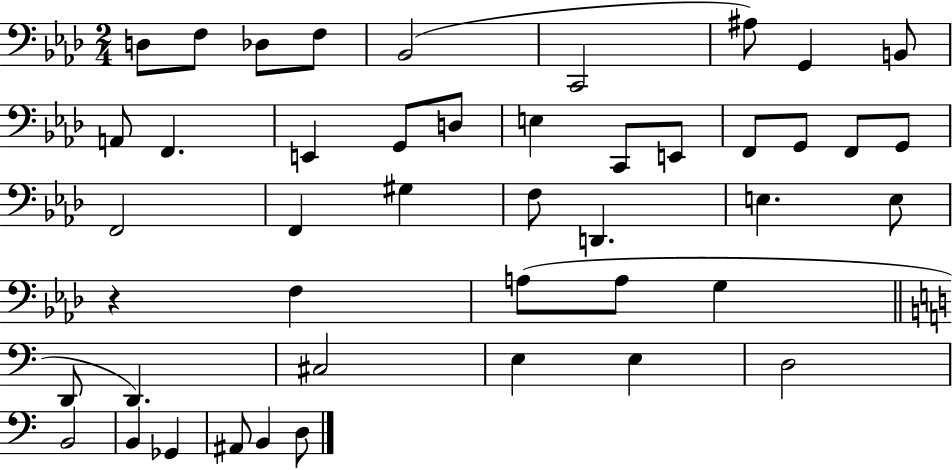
X:1
T:
M:2/4
L:1/8
K:Ab clef=bass
=D, F, _D, F, | (B,,4 | C,,4 | ^A,) G,,2 =B,, |
=A,, F,,3 | =E,,2 G,, =D, | =E,2 C,, =E,, | F,, G,, F,, G,, |
F,,4 | F,,2 ^G,2 | F, =D,,3 | =E,3 =E, |
z2 F,2 | (=A, =A, G,2 ||
K:Am clef=bass
D,, D,,3) | ^C,4 | E,2 E,2 | D,4 |
B,,4 | B,,2 _G,,2 | ^A,, B,,2 D, |]